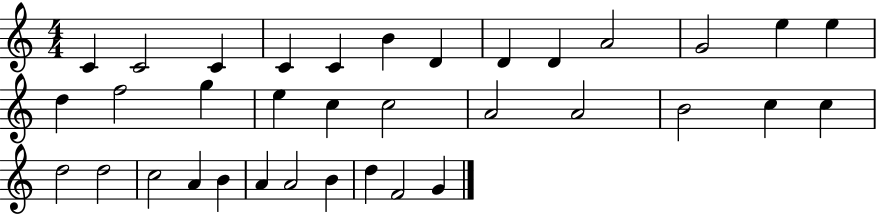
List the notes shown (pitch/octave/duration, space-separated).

C4/q C4/h C4/q C4/q C4/q B4/q D4/q D4/q D4/q A4/h G4/h E5/q E5/q D5/q F5/h G5/q E5/q C5/q C5/h A4/h A4/h B4/h C5/q C5/q D5/h D5/h C5/h A4/q B4/q A4/q A4/h B4/q D5/q F4/h G4/q